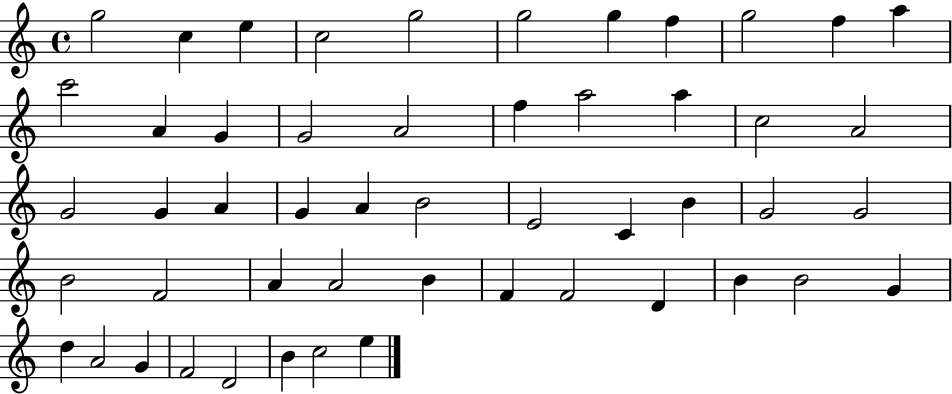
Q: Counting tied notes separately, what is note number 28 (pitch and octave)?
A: E4